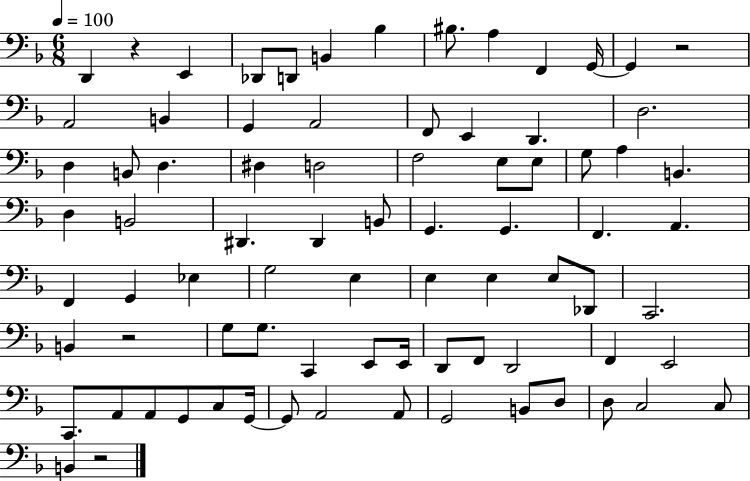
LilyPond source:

{
  \clef bass
  \numericTimeSignature
  \time 6/8
  \key f \major
  \tempo 4 = 100
  d,4 r4 e,4 | des,8 d,8 b,4 bes4 | bis8. a4 f,4 g,16~ | g,4 r2 | \break a,2 b,4 | g,4 a,2 | f,8 e,4 d,4. | d2. | \break d4 b,8 d4. | dis4 d2 | f2 e8 e8 | g8 a4 b,4. | \break d4 b,2 | dis,4. dis,4 b,8 | g,4. g,4. | f,4. a,4. | \break f,4 g,4 ees4 | g2 e4 | e4 e4 e8 des,8 | c,2. | \break b,4 r2 | g8 g8. c,4 e,8 e,16 | d,8 f,8 d,2 | f,4 e,2 | \break c,8. a,8 a,8 g,8 c8 g,16~ | g,8 a,2 a,8 | g,2 b,8 d8 | d8 c2 c8 | \break b,4 r2 | \bar "|."
}